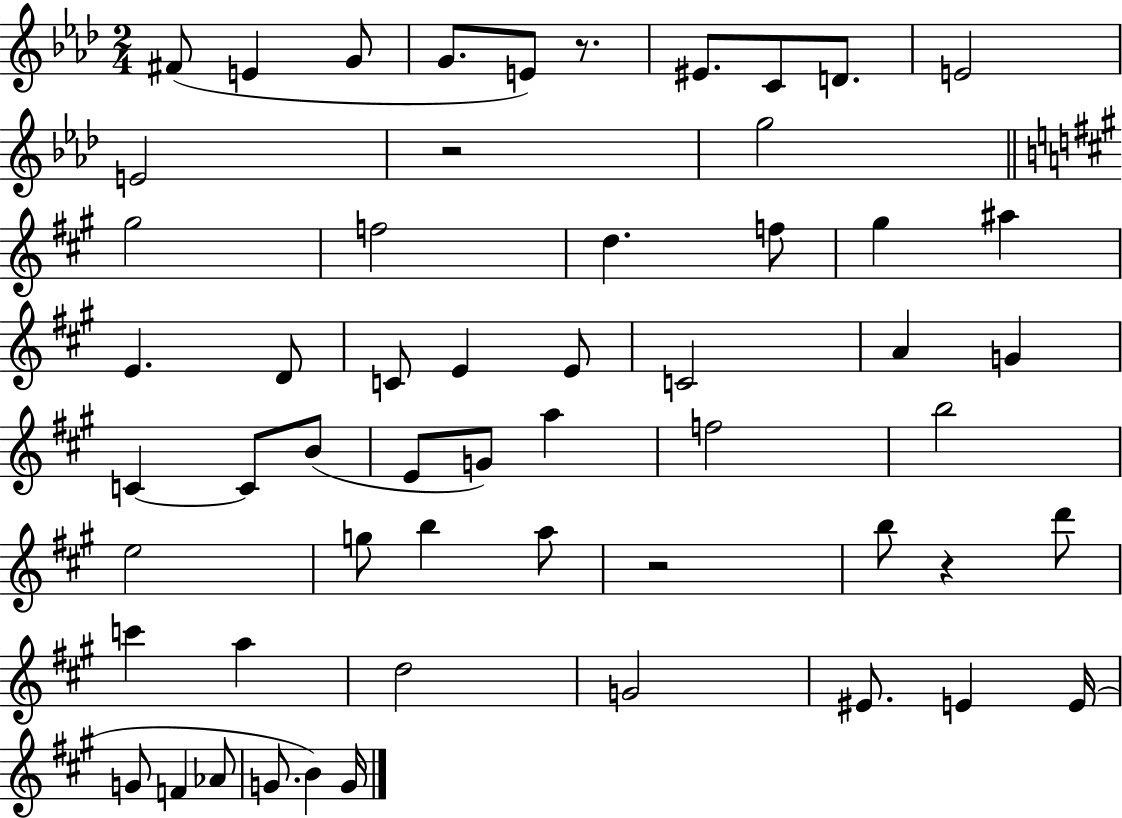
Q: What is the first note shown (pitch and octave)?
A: F#4